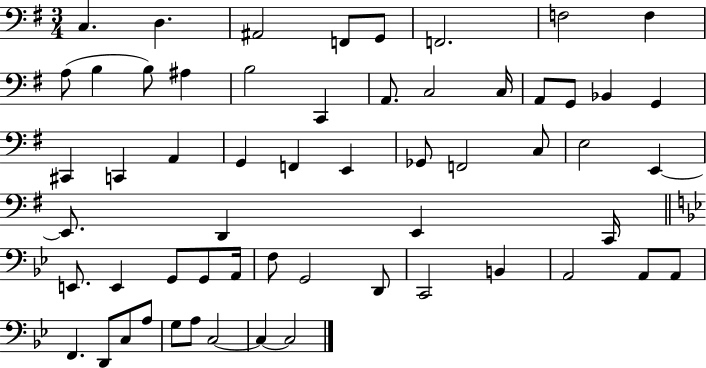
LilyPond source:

{
  \clef bass
  \numericTimeSignature
  \time 3/4
  \key g \major
  c4. d4. | ais,2 f,8 g,8 | f,2. | f2 f4 | \break a8( b4 b8) ais4 | b2 c,4 | a,8. c2 c16 | a,8 g,8 bes,4 g,4 | \break cis,4 c,4 a,4 | g,4 f,4 e,4 | ges,8 f,2 c8 | e2 e,4~ | \break e,8. d,4 e,4 c,16 | \bar "||" \break \key bes \major e,8. e,4 g,8 g,8 a,16 | f8 g,2 d,8 | c,2 b,4 | a,2 a,8 a,8 | \break f,4. d,8 c8 a8 | g8 a8 c2~ | c4~ c2 | \bar "|."
}